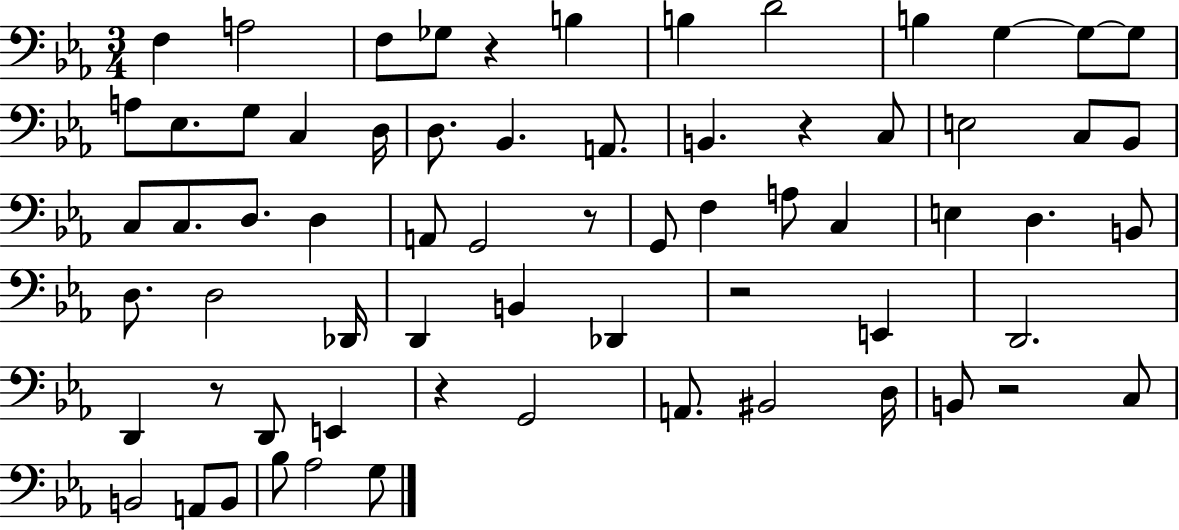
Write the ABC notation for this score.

X:1
T:
M:3/4
L:1/8
K:Eb clef=bass
F,2 =A,4 | F, _G, z2 =B,2 | =B,2 D4 | =B,2 G,2- G,- G, |
=A, E,3/2 G, C,2 D,/2 | D,3/2 B,,3 =A,,3/2 | =B,,3 z2 C, | =E,4 C, B,, |
C, C,3/2 D,3/2 D,2 | =A,, G,,4 z | G,, F,2 =A, C,2 | =E,2 D,3 =B,, |
D,3/2 D,4 _D,,/2 | D,,2 =B,,2 _D,,2 | z4 =E,,2 | D,,6 |
D,,2 z D,, =E,,2 | z2 G,,4 | =A,,3/2 ^B,,4 D,/2 | =B,, z4 C, |
=B,,4 =A,, =B,, | B, A,4 G, |]